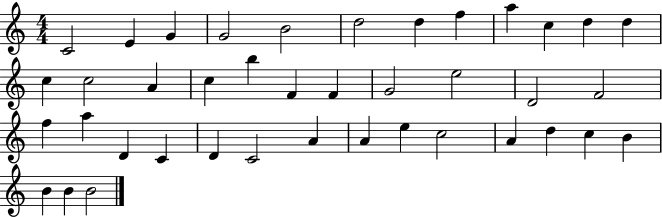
X:1
T:
M:4/4
L:1/8
K:C
C4 E2 G2 | G4 B4 | d4 d2 f2 | a2 c2 d2 d2 |
c2 c4 A2 | c2 b2 F2 F2 | G4 e4 | D4 F4 |
f2 a2 D2 C2 | D2 C4 A2 | A2 e2 c4 | A2 d2 c2 B2 |
B2 B2 B4 |]